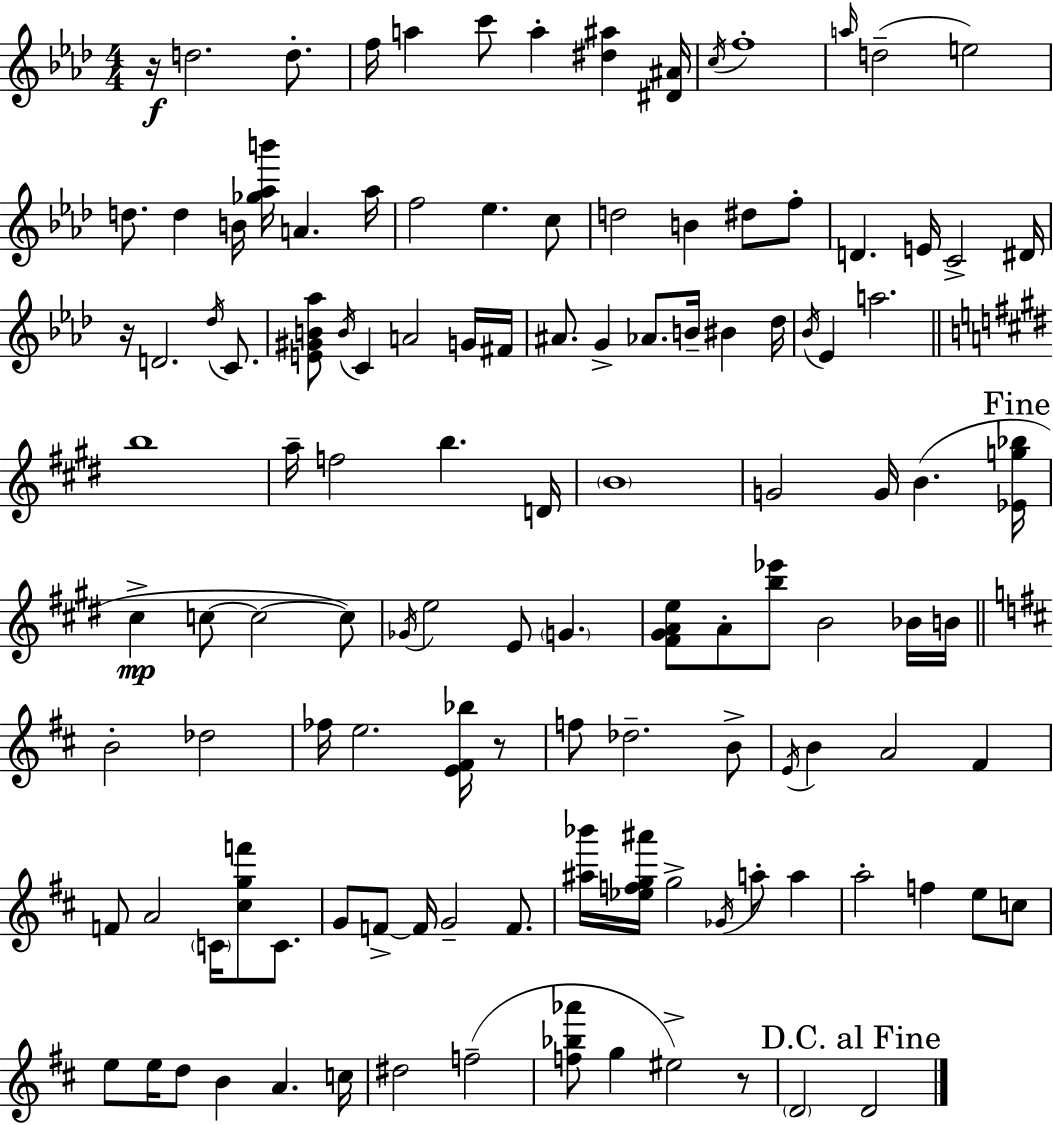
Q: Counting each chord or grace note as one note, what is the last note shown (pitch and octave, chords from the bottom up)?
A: D4